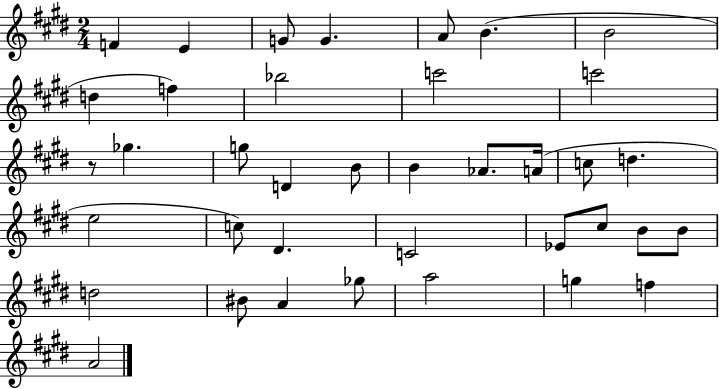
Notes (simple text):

F4/q E4/q G4/e G4/q. A4/e B4/q. B4/h D5/q F5/q Bb5/h C6/h C6/h R/e Gb5/q. G5/e D4/q B4/e B4/q Ab4/e. A4/s C5/e D5/q. E5/h C5/e D#4/q. C4/h Eb4/e C#5/e B4/e B4/e D5/h B#4/e A4/q Gb5/e A5/h G5/q F5/q A4/h